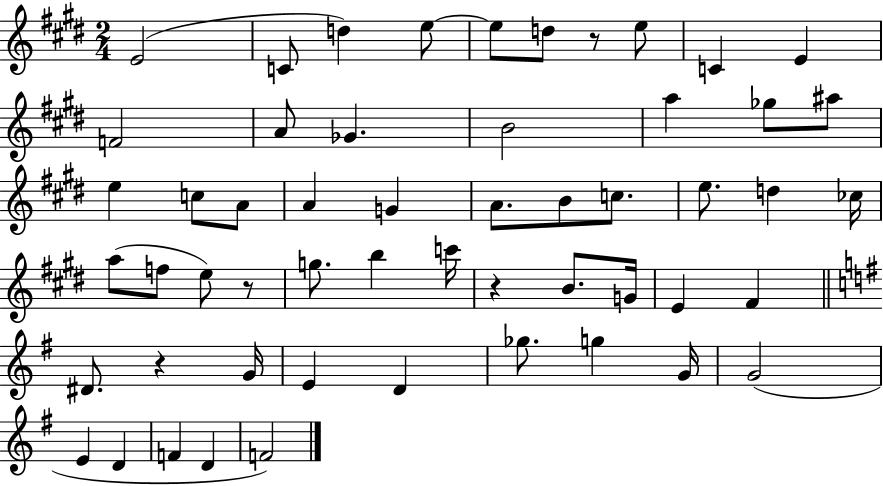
E4/h C4/e D5/q E5/e E5/e D5/e R/e E5/e C4/q E4/q F4/h A4/e Gb4/q. B4/h A5/q Gb5/e A#5/e E5/q C5/e A4/e A4/q G4/q A4/e. B4/e C5/e. E5/e. D5/q Cb5/s A5/e F5/e E5/e R/e G5/e. B5/q C6/s R/q B4/e. G4/s E4/q F#4/q D#4/e. R/q G4/s E4/q D4/q Gb5/e. G5/q G4/s G4/h E4/q D4/q F4/q D4/q F4/h